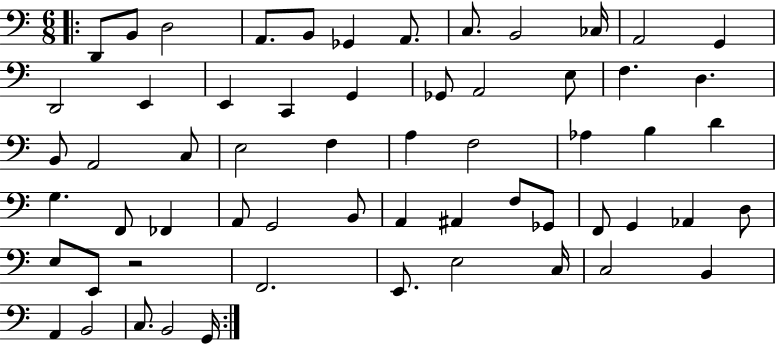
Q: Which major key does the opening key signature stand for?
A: C major